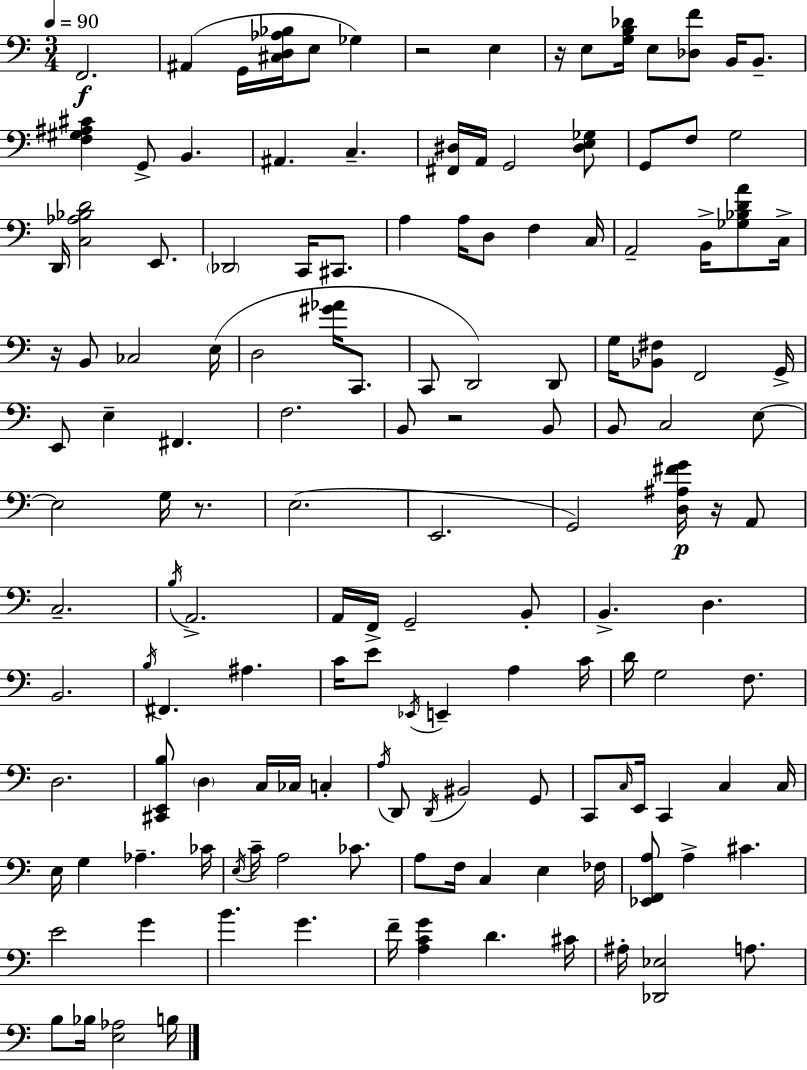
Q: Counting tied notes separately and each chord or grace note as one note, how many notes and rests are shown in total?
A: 145